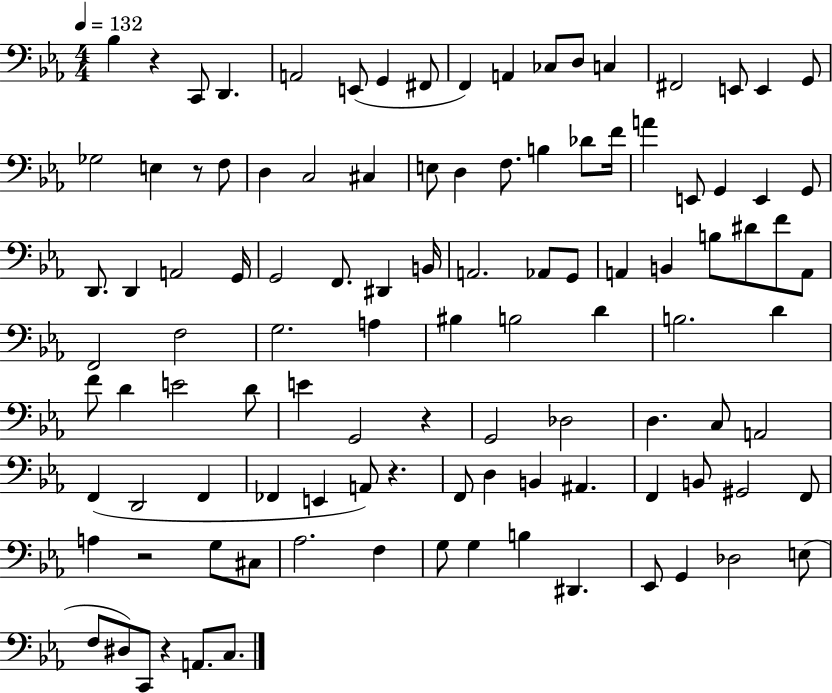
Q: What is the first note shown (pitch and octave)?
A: Bb3